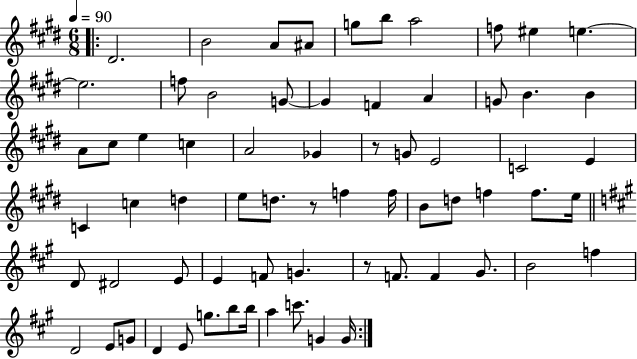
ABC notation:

X:1
T:
M:6/8
L:1/8
Q:1/4=90
K:E
|: D6 | B4 A ^A | =g b a4 | =f ^e2 =e3- |
e6 | =f B4 =G- | =G2 =F2 A2 | =G B3 B2 |
A c e2 =c2 | A4 _G2 | z =G E4 | =C4 E2 |
=C2 =c2 =d2 | e =d3/2 z =f2 =f/2 | B =d =f2 =f3/2 e/2 ||
K:A
D ^D4 E | E2 =F =G3 | z =F3/2 =F2 G3/2 | B4 =f2 |
D4 E =G | D2 E =g3/2 b b/2 | a2 =c'3/2 =G2 =G/2 :|